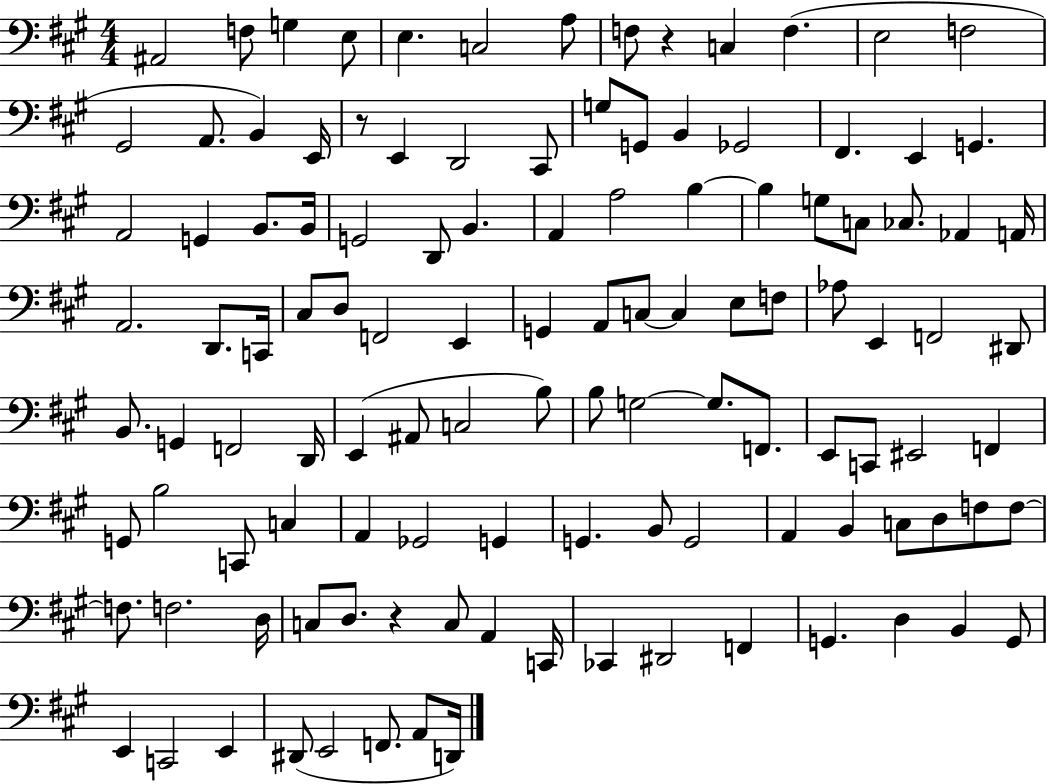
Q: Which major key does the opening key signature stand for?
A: A major